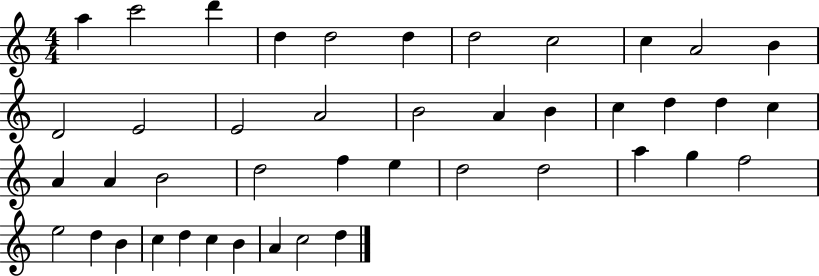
{
  \clef treble
  \numericTimeSignature
  \time 4/4
  \key c \major
  a''4 c'''2 d'''4 | d''4 d''2 d''4 | d''2 c''2 | c''4 a'2 b'4 | \break d'2 e'2 | e'2 a'2 | b'2 a'4 b'4 | c''4 d''4 d''4 c''4 | \break a'4 a'4 b'2 | d''2 f''4 e''4 | d''2 d''2 | a''4 g''4 f''2 | \break e''2 d''4 b'4 | c''4 d''4 c''4 b'4 | a'4 c''2 d''4 | \bar "|."
}